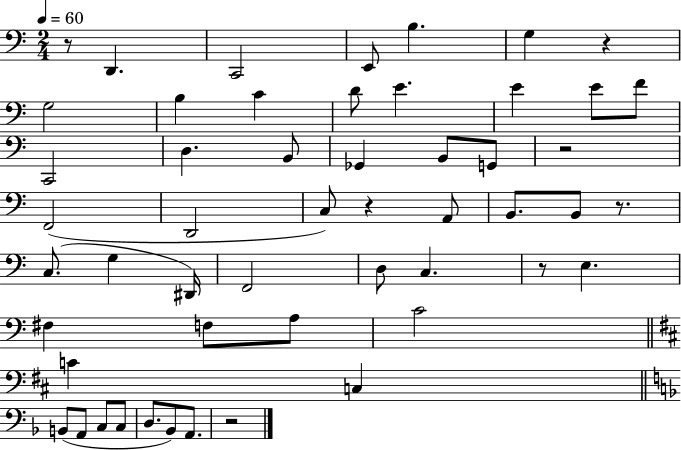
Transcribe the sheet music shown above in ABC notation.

X:1
T:
M:2/4
L:1/8
Q:1/4=60
K:C clef=bass
z D,,3 | C,,4 | E,, B,3 | G,2 z2 |
G,4 | B,2 C2 | D E3 | E2 E F |
C,,4 | D,3 B,, | _G,,2 B,, =G,, | z4 |
(F,,4 | D,,4 | C,) z2 A,, | B,,3/2 B,, z3/2 |
(C,3/2 G,2 ^D,,/2) | F,,4 | D, C,3 | z E,3 |
^F,2 =F, A, | C4 ||
K:Bm clef=bass
=C2 =C,2 ||
K:Dm clef=bass
(=B,, A,, C, C, | D,3/2 B,,) A,,3/2 | z4 |]